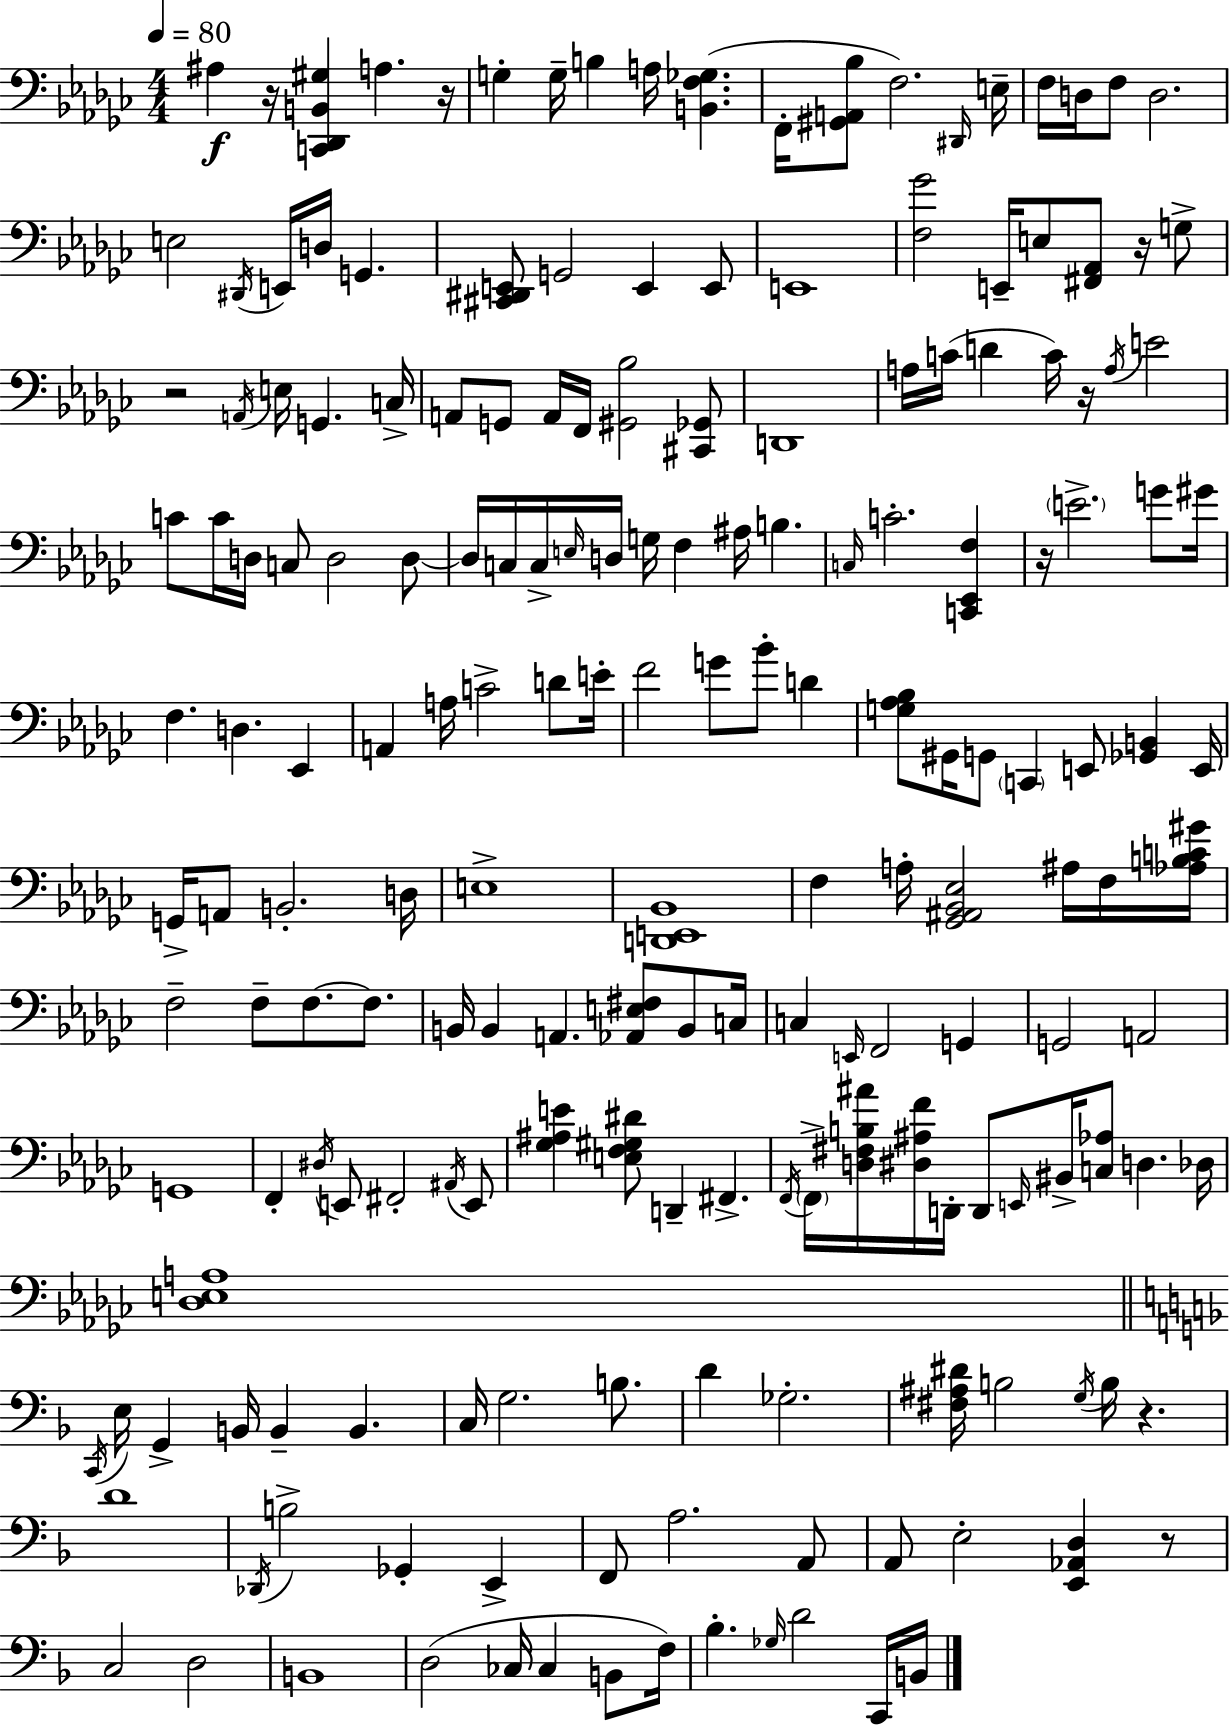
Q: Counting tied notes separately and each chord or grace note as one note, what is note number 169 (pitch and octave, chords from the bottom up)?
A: B2